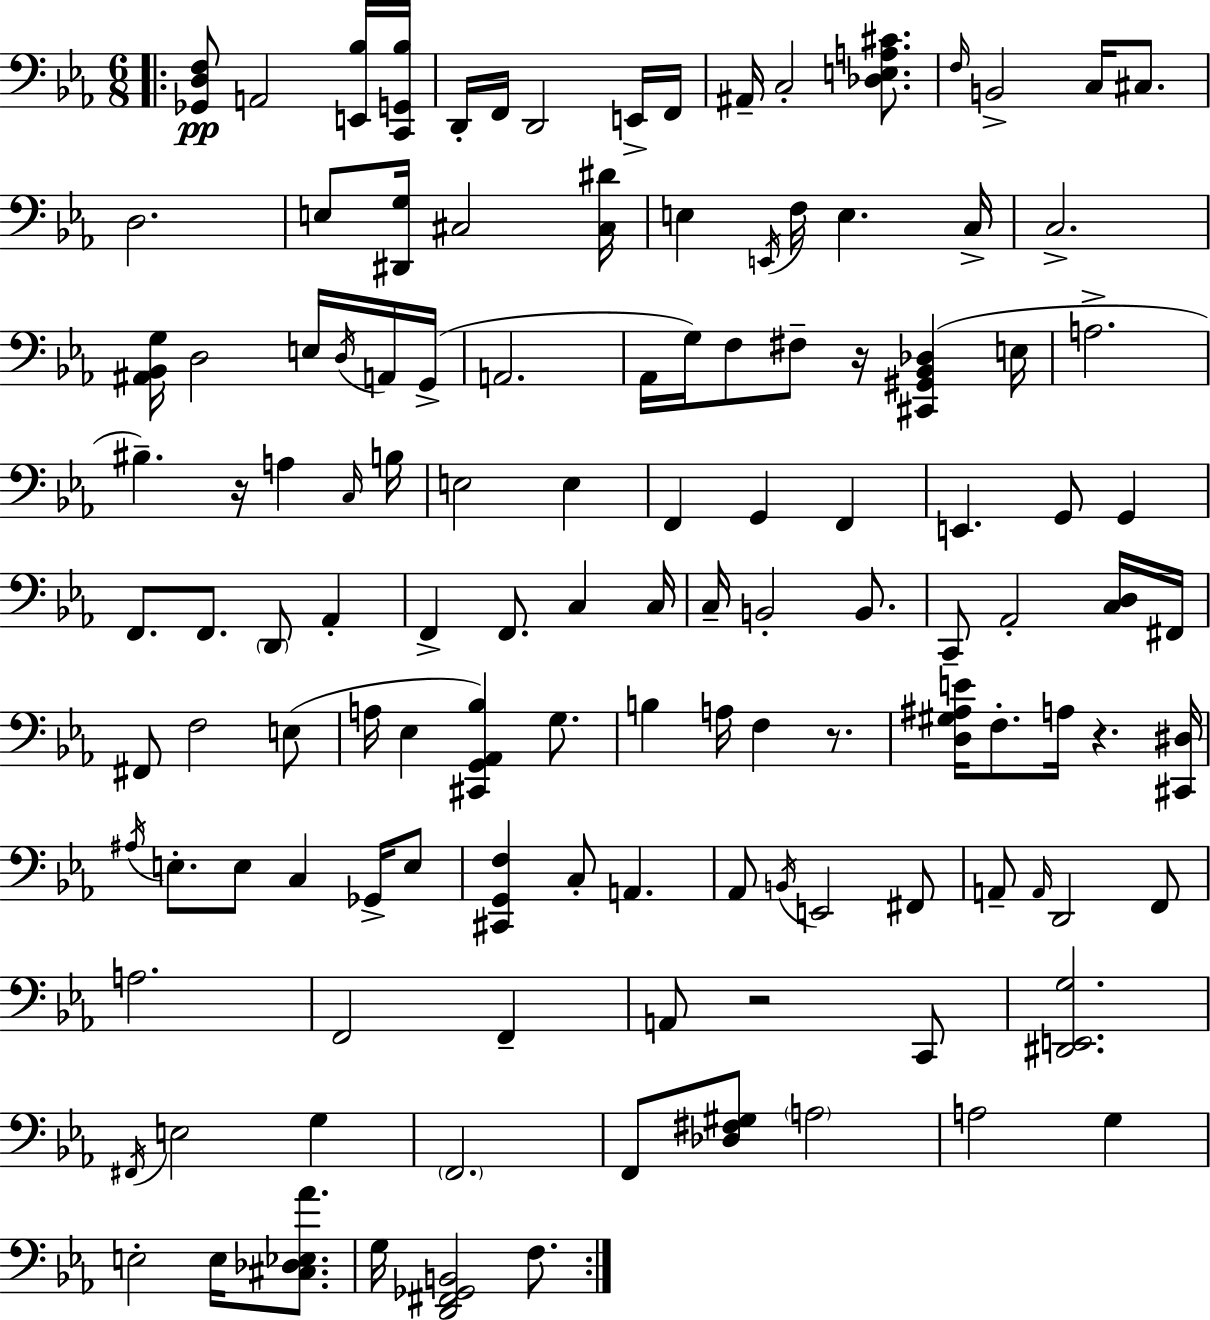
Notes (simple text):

[Gb2,D3,F3]/e A2/h [E2,Bb3]/s [C2,G2,Bb3]/s D2/s F2/s D2/h E2/s F2/s A#2/s C3/h [Db3,E3,A3,C#4]/e. {F3/s} B2/h C3/s C#3/e. D3/h. E3/e [D#2,G3]/s C#3/h [C#3,D#4]/s E3/q {E2/s} F3/s E3/q. C3/s C3/h. [A#2,Bb2,G3]/s D3/h E3/s {D3/s} A2/s G2/s A2/h. Ab2/s G3/s F3/e F#3/e R/s [C#2,G#2,Bb2,Db3]/q E3/s A3/h. B#3/q. R/s A3/q {C3/s} B3/s E3/h E3/q F2/q G2/q F2/q E2/q. G2/e G2/q F2/e. F2/e. D2/e Ab2/q F2/q F2/e. C3/q C3/s C3/s B2/h B2/e. C2/e Ab2/h [C3,D3]/s F#2/s F#2/e F3/h E3/e A3/s Eb3/q [C#2,G2,Ab2,Bb3]/q G3/e. B3/q A3/s F3/q R/e. [D3,G#3,A#3,E4]/s F3/e. A3/s R/q. [C#2,D#3]/s {A#3/s} E3/e. E3/e C3/q Gb2/s E3/e [C#2,G2,F3]/q C3/e A2/q. Ab2/e {B2/s} E2/h F#2/e A2/e {A2/s} D2/h F2/e A3/h. F2/h F2/q A2/e R/h C2/e [D#2,E2,G3]/h. {F#2/s} E3/h G3/q F2/h. F2/e [Db3,F#3,G#3]/e A3/h A3/h G3/q E3/h E3/s [C#3,Db3,Eb3,Ab4]/e. G3/s [D2,F#2,Gb2,B2]/h F3/e.